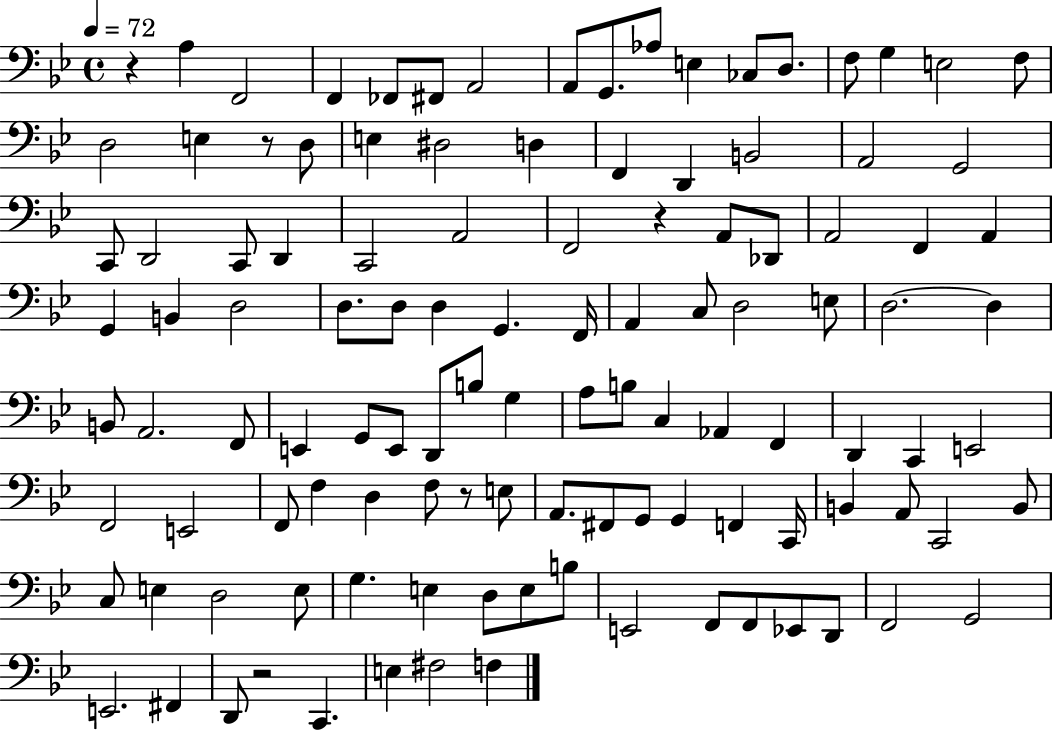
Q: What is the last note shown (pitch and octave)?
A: F3